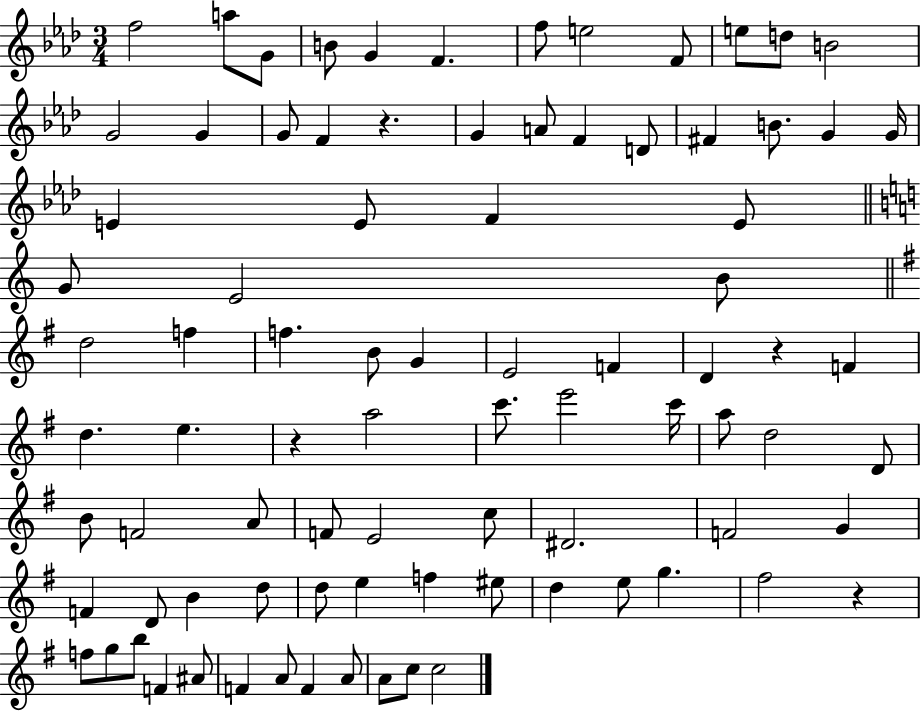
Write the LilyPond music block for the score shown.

{
  \clef treble
  \numericTimeSignature
  \time 3/4
  \key aes \major
  f''2 a''8 g'8 | b'8 g'4 f'4. | f''8 e''2 f'8 | e''8 d''8 b'2 | \break g'2 g'4 | g'8 f'4 r4. | g'4 a'8 f'4 d'8 | fis'4 b'8. g'4 g'16 | \break e'4 e'8 f'4 e'8 | \bar "||" \break \key c \major g'8 e'2 b'8 | \bar "||" \break \key g \major d''2 f''4 | f''4. b'8 g'4 | e'2 f'4 | d'4 r4 f'4 | \break d''4. e''4. | r4 a''2 | c'''8. e'''2 c'''16 | a''8 d''2 d'8 | \break b'8 f'2 a'8 | f'8 e'2 c''8 | dis'2. | f'2 g'4 | \break f'4 d'8 b'4 d''8 | d''8 e''4 f''4 eis''8 | d''4 e''8 g''4. | fis''2 r4 | \break f''8 g''8 b''8 f'4 ais'8 | f'4 a'8 f'4 a'8 | a'8 c''8 c''2 | \bar "|."
}